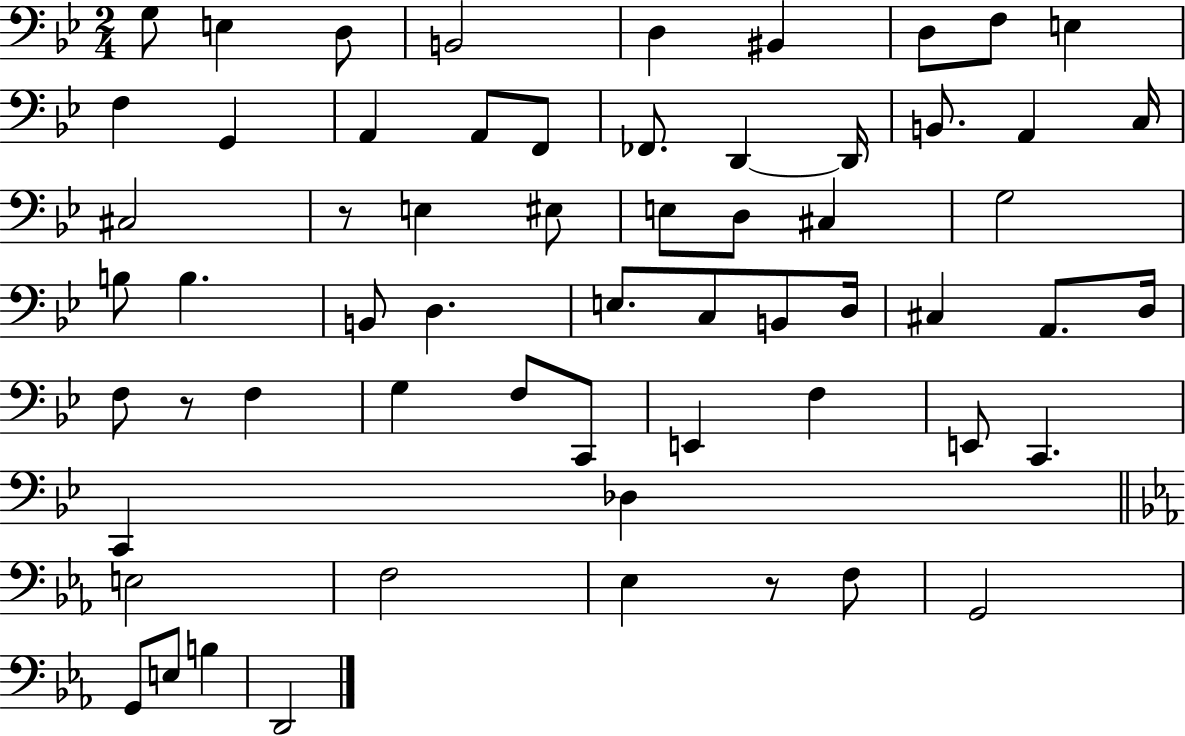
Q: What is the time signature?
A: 2/4